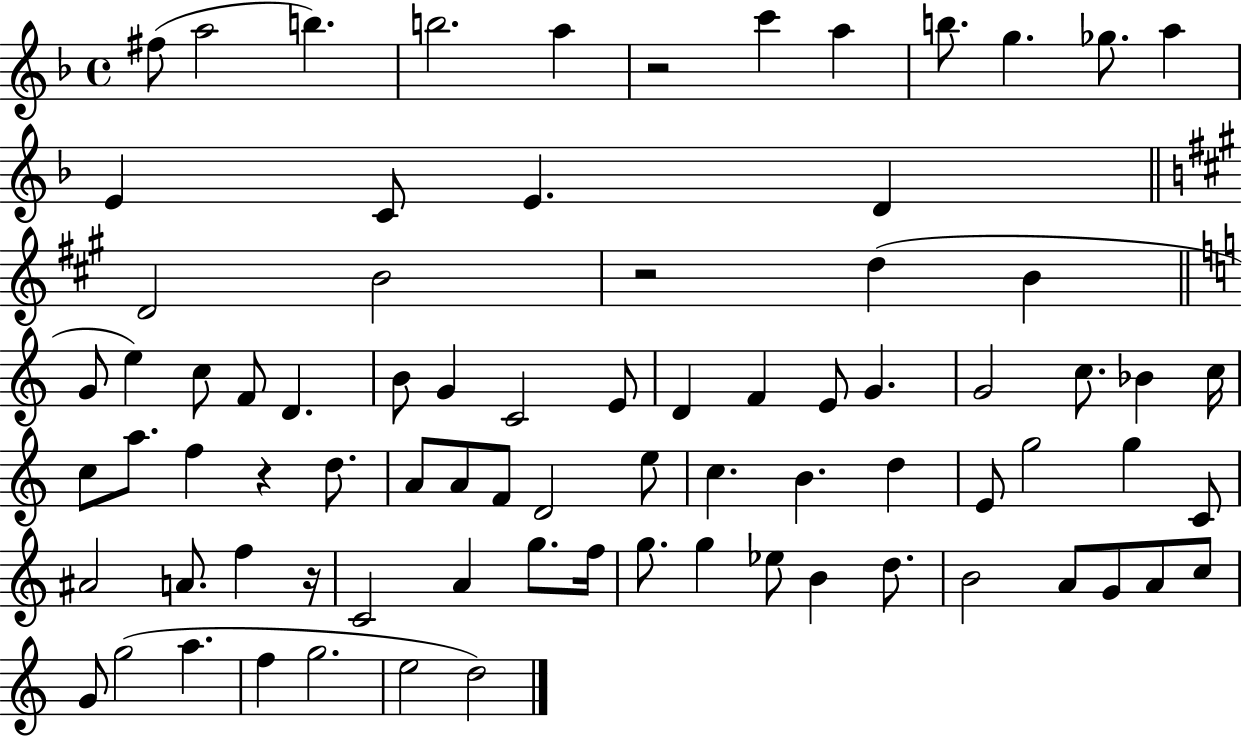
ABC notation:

X:1
T:
M:C
L:1/8
K:F
(^f a4 =b3) | =b6 a2 | z4 c'2 a2 | =b3/2 g3 _g3/2 a2 |
E2 C E3 D2 ||
K:A
D4 B4 | z4 (d2 B2 ||
K:C
G e2) c F D3 | B G2 C4 E | D2 F2 E G3 | G4 c3/2 _B2 c/2 |
c a3/2 f2 z2 d3/2 | A A F D4 e | c3 B3 d2 | E g4 g2 C |
^A4 =A3/2 f2 z/2 | C4 A2 g3/2 f/2 | g3/2 g2 _e B2 d3/2 | B4 A G A c |
G (g4 a3 | f2 g6 | e4 d4) |]